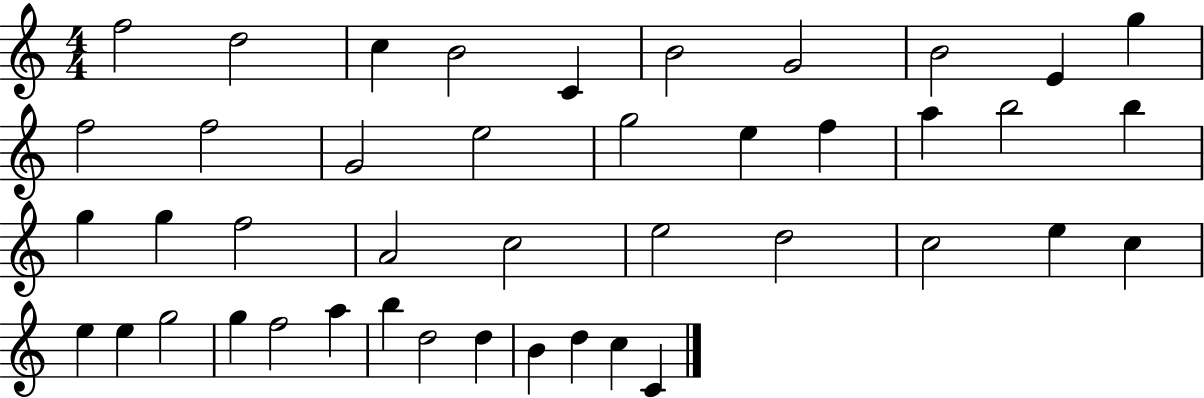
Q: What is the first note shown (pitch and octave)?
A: F5